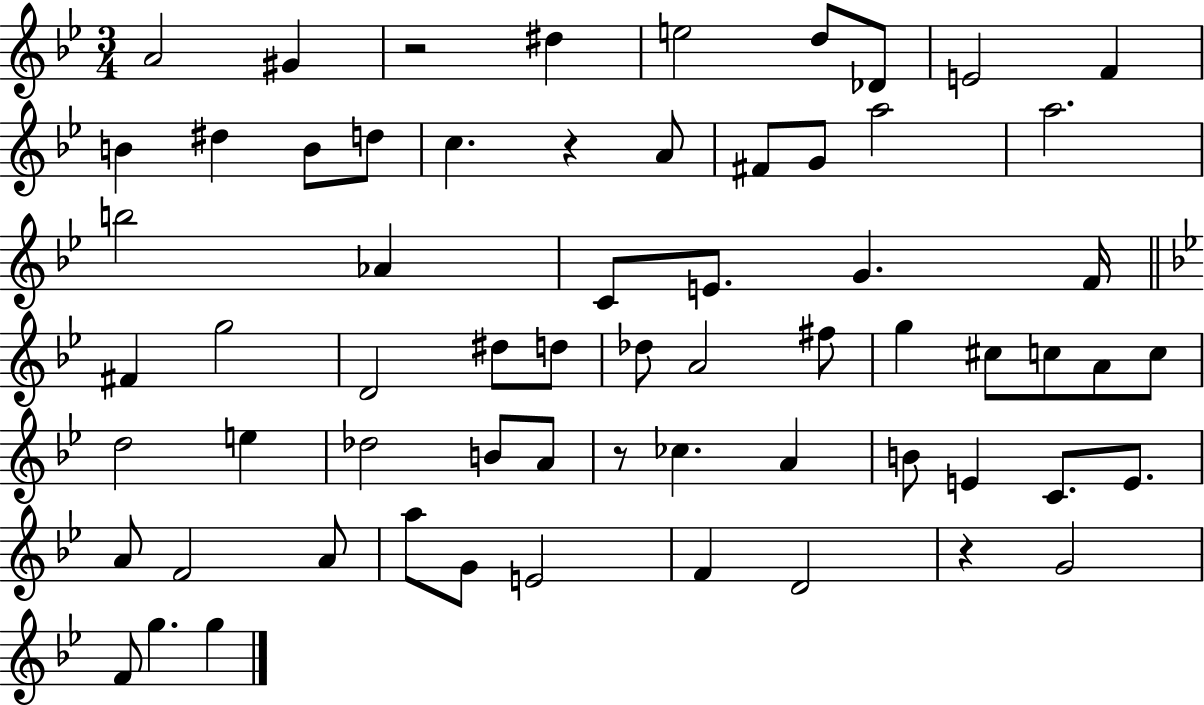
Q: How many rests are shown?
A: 4